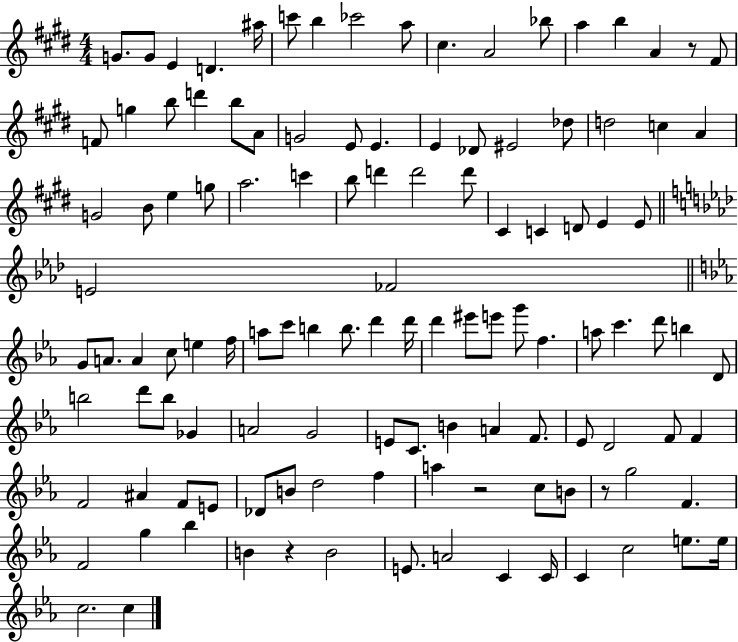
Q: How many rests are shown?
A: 4